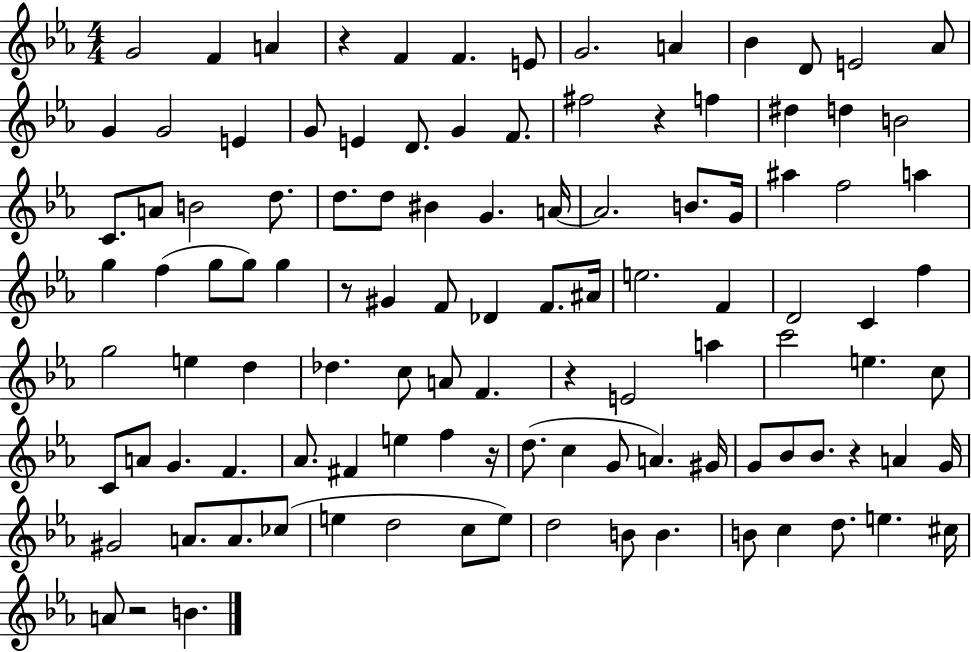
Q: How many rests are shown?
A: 7